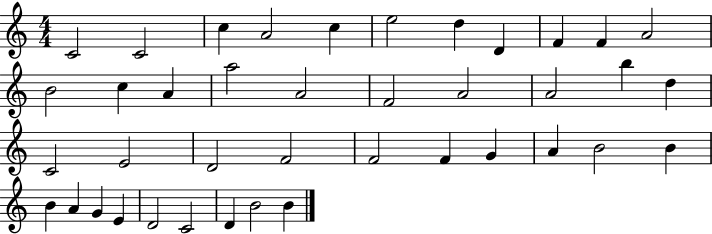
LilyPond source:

{
  \clef treble
  \numericTimeSignature
  \time 4/4
  \key c \major
  c'2 c'2 | c''4 a'2 c''4 | e''2 d''4 d'4 | f'4 f'4 a'2 | \break b'2 c''4 a'4 | a''2 a'2 | f'2 a'2 | a'2 b''4 d''4 | \break c'2 e'2 | d'2 f'2 | f'2 f'4 g'4 | a'4 b'2 b'4 | \break b'4 a'4 g'4 e'4 | d'2 c'2 | d'4 b'2 b'4 | \bar "|."
}